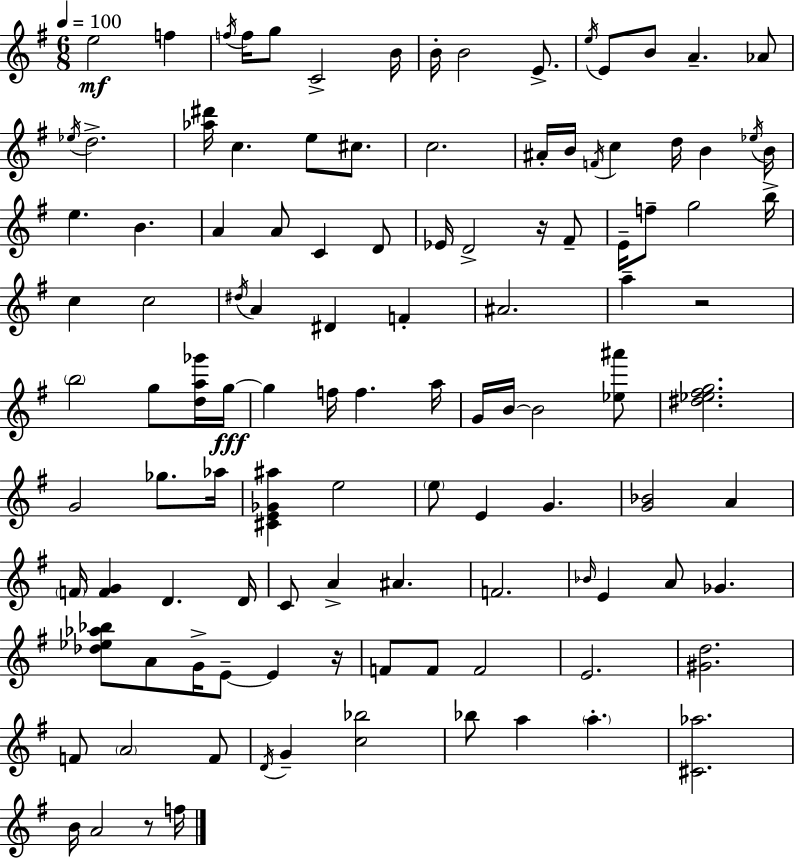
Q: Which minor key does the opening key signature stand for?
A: E minor